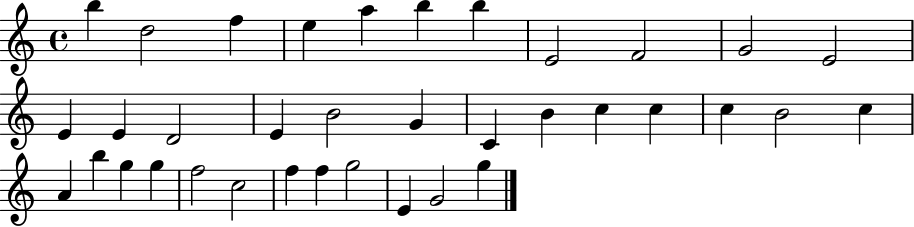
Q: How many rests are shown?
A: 0